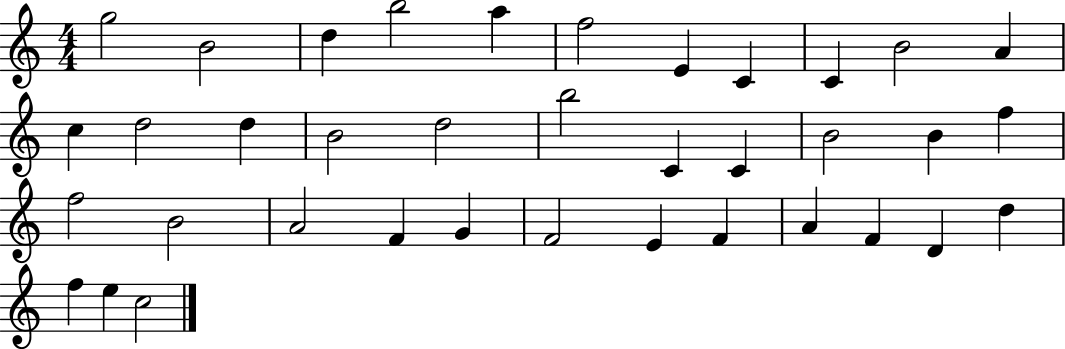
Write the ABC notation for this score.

X:1
T:
M:4/4
L:1/8
K:C
g4 B4 | d2 b4 a2 | f4 E2 C2 | C2 B4 A2 |
c2 d4 d2 | B4 d4 | b4 C2 C2 | B4 B2 f2 |
f4 B4 | A4 F2 G2 | F4 E2 F2 | A2 F2 D2 d2 |
f2 e2 c4 |]